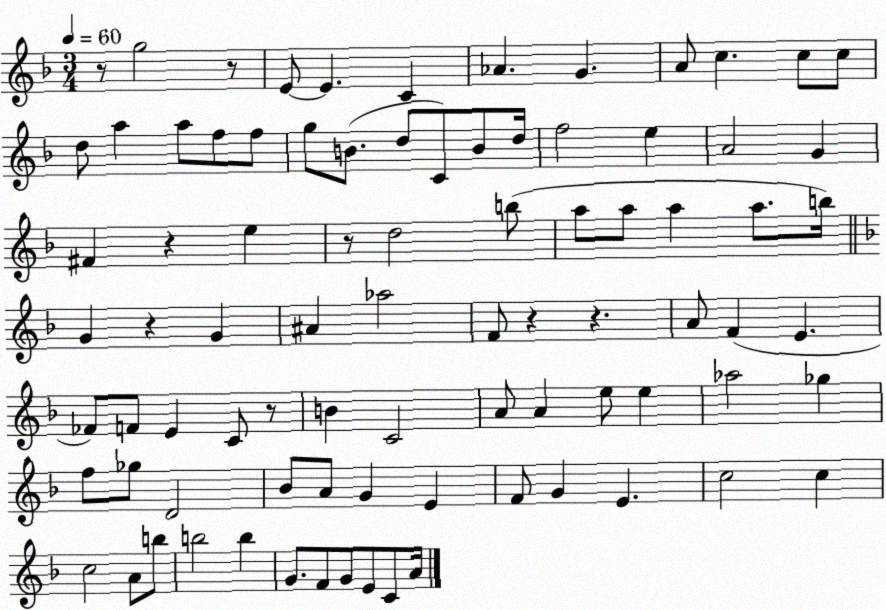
X:1
T:
M:3/4
L:1/8
Q:1/4=60
K:F
z g4 z | E- E3 C2 | _A3 G3 | A c3 c c |
d a2 a f f | g (=B3/2 d C) =B d/2 | f4 e2 | A4 G2 |
^F2 z2 e2 | z d4 (=b | a a a2 a3/2 =b/2) ||
K:F
G2 z2 G2 | ^A2 _a4 | F z2 z3 | A (F2 E3 |
_F) =F E2 C z | =B2 C4 | A A2 e e2 | _a4 _g2 |
f _g D4 | B A G2 E2 | F G2 E3 | c4 c2 |
c4 A =b | =b4 =b2 | G3/2 F G E C A/2 |]